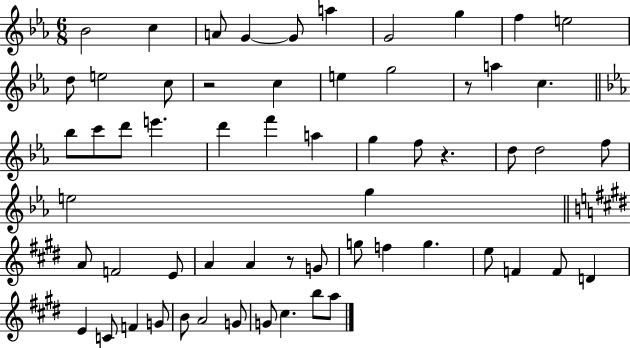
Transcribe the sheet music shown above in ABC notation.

X:1
T:
M:6/8
L:1/8
K:Eb
B4 c2 | =A G2- G =a2 | G4 g2 | f2 =e4 |
d =e4 c | z4 c2 | =e2 g4 | z =a2 c3 ||
K:Eb
b c' d' =e'3 | d'2 f'2 =a2 | g2 f z3 | d d4 f |
=e4 g2 ||
K:E
A =F4 E | A2 A2 z =G | =g =f2 =g3 | e =F2 =F =D2 |
E2 =C =F2 =G | B A4 =G | =G c3 b a |]